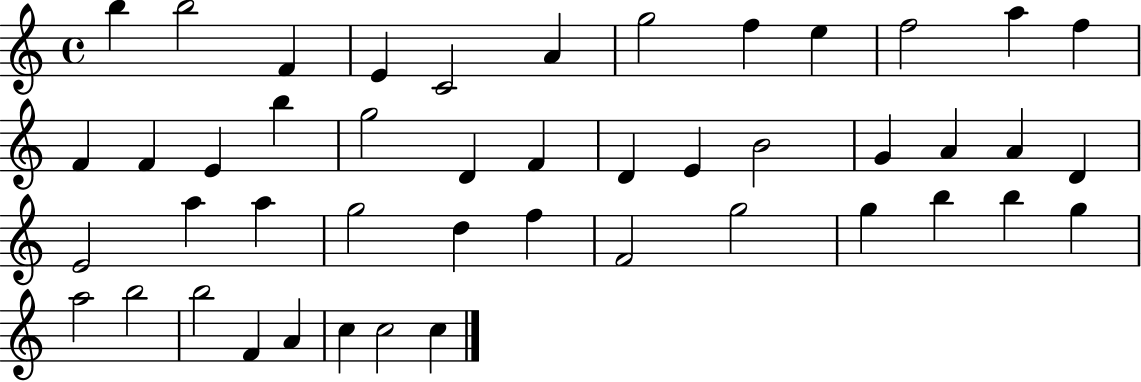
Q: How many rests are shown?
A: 0